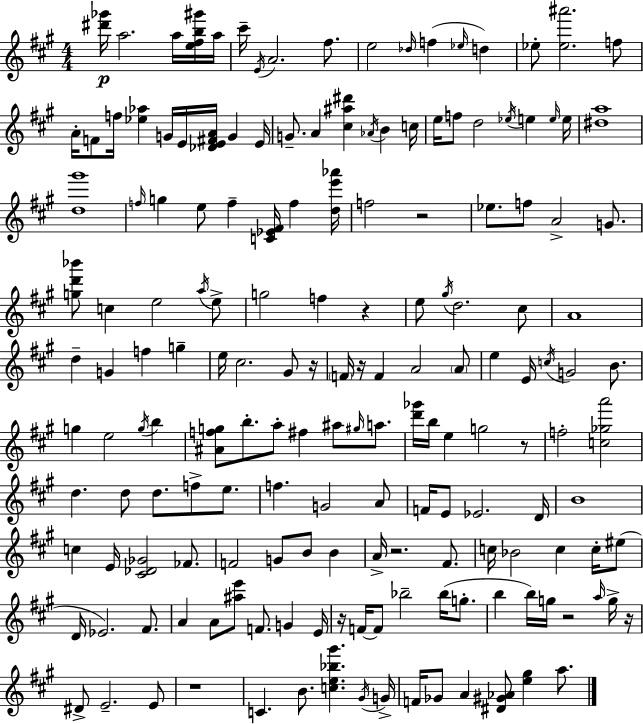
X:1
T:
M:4/4
L:1/8
K:A
!p![^d'_g']/2 a6 a/2 [efb^g']/2 a/2 | !tenuto!c'/2 {/E/2} A6 f3/2 | e4 {_d/2} (=f2 {_e/2} =d2) | ._e [_e^a']6 =f |
.A/2 =F =f/2 [_e_a]2 =G/2 =E/2 [_D=E^F=A]/2 =G2 =E/2 | !tenuto!=G3/2 A2 [c^a^d']2 {/_A/2} B2 =c/2 | e/2 =f d4 {/_e/2} =e2 {=e/2} =e/2 | [^da]8 |
[dg']8 | {=f/2} =g2 e !tenuto!=f2 [=C_E^F]/2 =f2 [d=e'_a']/2 | =f4 z4 | _e3/2 =f !accent!A4 =G3/2 |
[=gd'_b'] =c2 e4 {/a/2} !accent!e | =g4 =f2 z2 | e {/g/2} d6 c | A8 |
!tenuto!d2 =G2 =f2 !tenuto!=g2 | e/2 c6 G z/2 | =F/2 z/2 =F2 A4 A | e2 E/2 {/=c/2} =G4 B3/2 |
=g2 e4 {/=g/2} b2 | [^A=f=g] .b3/2 .=a ^f2 ^a {^g/2} =a3/2 | [d'_g']/2 b/2 e2 =g4 z | .=f4 [=c_ga']4 |
d3 d d3/2 !accent!=f e3/2 | =f3 =G4 A | =F/2 E _E6 D/2 | B8 |
=c2 E/2 [^C_D_G]4 _F3/2 | =F4 =G B B2 | !accent!A/2 z6 F3/2 | =c/2 _B4 =c2 .=c/2 (^e |
D/2 _E6) F3/2 | A2 A [^ae'] =F3/2 =G2 E/2 | z/2 =F/2- =F !tenuto!_b4 (_b/2 .=g3/2 | b2 b/2) =g/2 z4 {a/2} !accent!=g/2 z/2 |
!accent!^D !tenuto!E6 E | z8 | =C3 B3/2 [=ce_bg']3 {/G/2} !accent!=G/2 | =F/2 _G A2 [^D^G_A] [e^g]2 =a3/2 |]